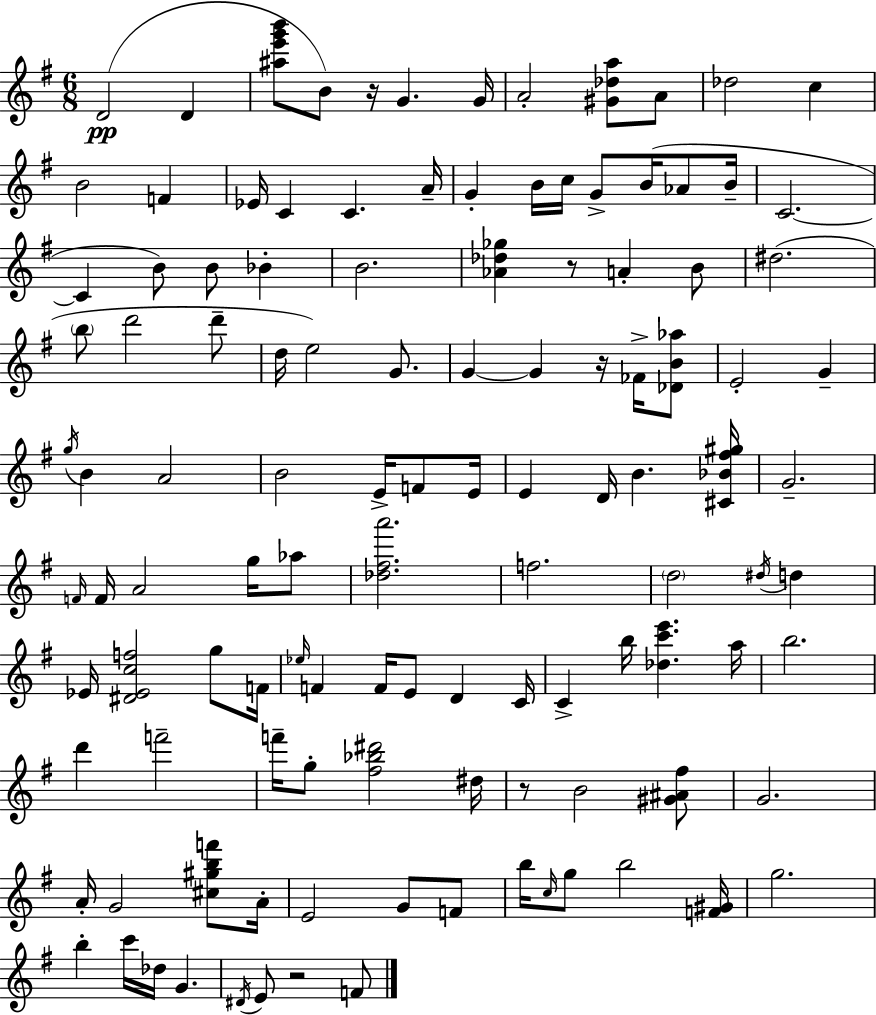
{
  \clef treble
  \numericTimeSignature
  \time 6/8
  \key e \minor
  d'2(\pp d'4 | <ais'' e''' g''' b'''>8 b'8) r16 g'4. g'16 | a'2-. <gis' des'' a''>8 a'8 | des''2 c''4 | \break b'2 f'4 | ees'16 c'4 c'4. a'16-- | g'4-. b'16 c''16 g'8-> b'16( aes'8 b'16-- | c'2.~ | \break c'4 b'8) b'8 bes'4-. | b'2. | <aes' des'' ges''>4 r8 a'4-. b'8 | dis''2.( | \break \parenthesize b''8 d'''2 d'''8-- | d''16 e''2) g'8. | g'4~ g'4 r16 fes'16-> <des' b' aes''>8 | e'2-. g'4-- | \break \acciaccatura { g''16 } b'4 a'2 | b'2 e'16-> f'8 e'16 | e'4 d'16 b'4. <cis' bes' fis'' gis''>16 | g'2.-- | \break \grace { f'16 } f'16 a'2 g''16 aes''8 | <des'' fis'' a'''>2. | f''2. | \parenthesize d''2 \acciaccatura { dis''16 } d''4 | \break ees'16 <dis' ees' c'' f''>2 g''8 f'16 | \grace { ees''16 } f'4 f'16 e'8 d'4 c'16 | c'4-> b''16 <des'' c''' e'''>4. a''16 | b''2. | \break d'''4 f'''2-- | f'''16-- g''8-. <fis'' bes'' dis'''>2 dis''16 | r8 b'2 <gis' ais' fis''>8 | g'2. | \break a'16-. g'2 <cis'' gis'' b'' f'''>8 a'16-. | e'2 g'8 f'8 | b''16 \grace { c''16 } g''8 b''2 <f' gis'>16 | g''2. | \break b''4-. c'''16 des''16 g'4. | \acciaccatura { dis'16 } e'8 r2 f'8 | \bar "|."
}